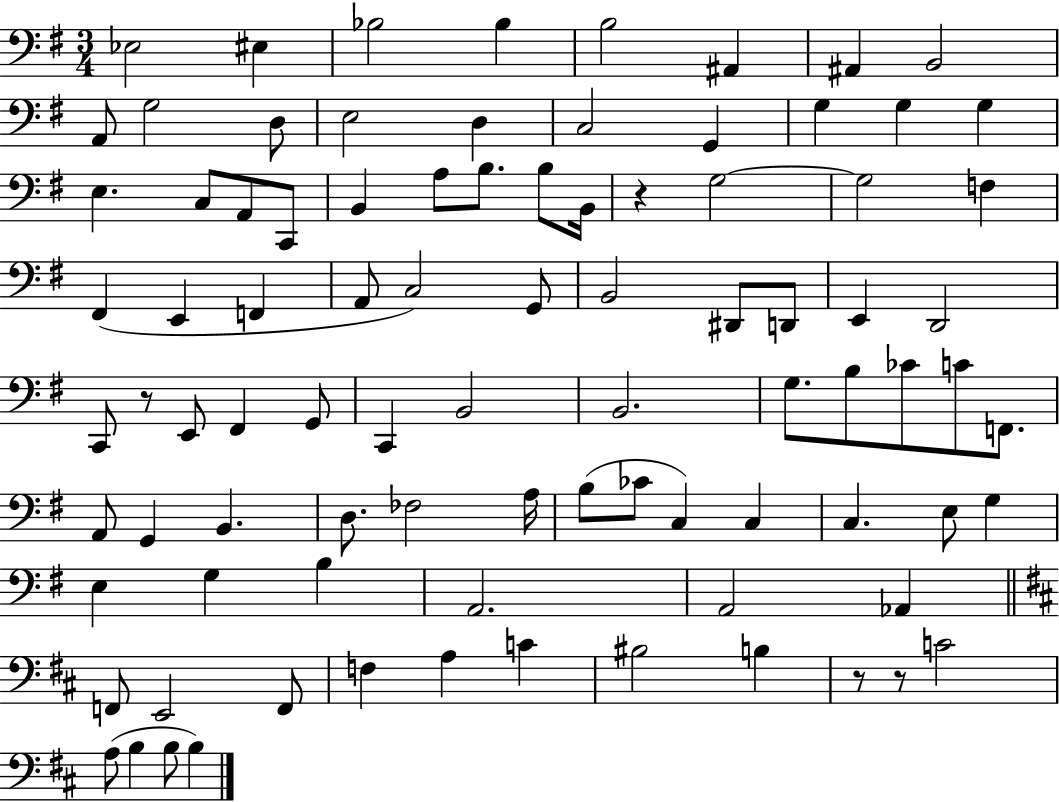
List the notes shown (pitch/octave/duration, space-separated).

Eb3/h E#3/q Bb3/h Bb3/q B3/h A#2/q A#2/q B2/h A2/e G3/h D3/e E3/h D3/q C3/h G2/q G3/q G3/q G3/q E3/q. C3/e A2/e C2/e B2/q A3/e B3/e. B3/e B2/s R/q G3/h G3/h F3/q F#2/q E2/q F2/q A2/e C3/h G2/e B2/h D#2/e D2/e E2/q D2/h C2/e R/e E2/e F#2/q G2/e C2/q B2/h B2/h. G3/e. B3/e Cb4/e C4/e F2/e. A2/e G2/q B2/q. D3/e. Fb3/h A3/s B3/e Cb4/e C3/q C3/q C3/q. E3/e G3/q E3/q G3/q B3/q A2/h. A2/h Ab2/q F2/e E2/h F2/e F3/q A3/q C4/q B#3/h B3/q R/e R/e C4/h A3/e B3/q B3/e B3/q